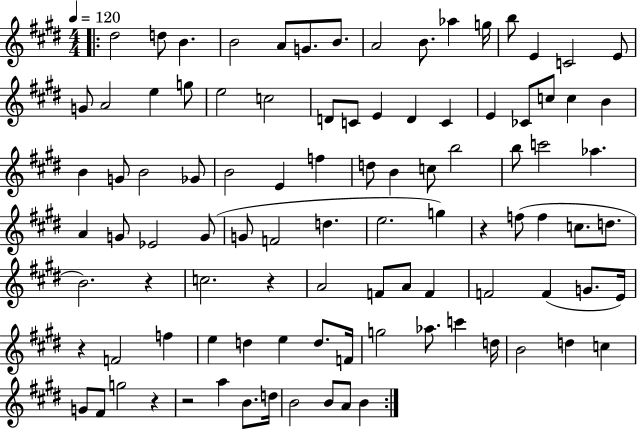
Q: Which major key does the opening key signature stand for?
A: E major